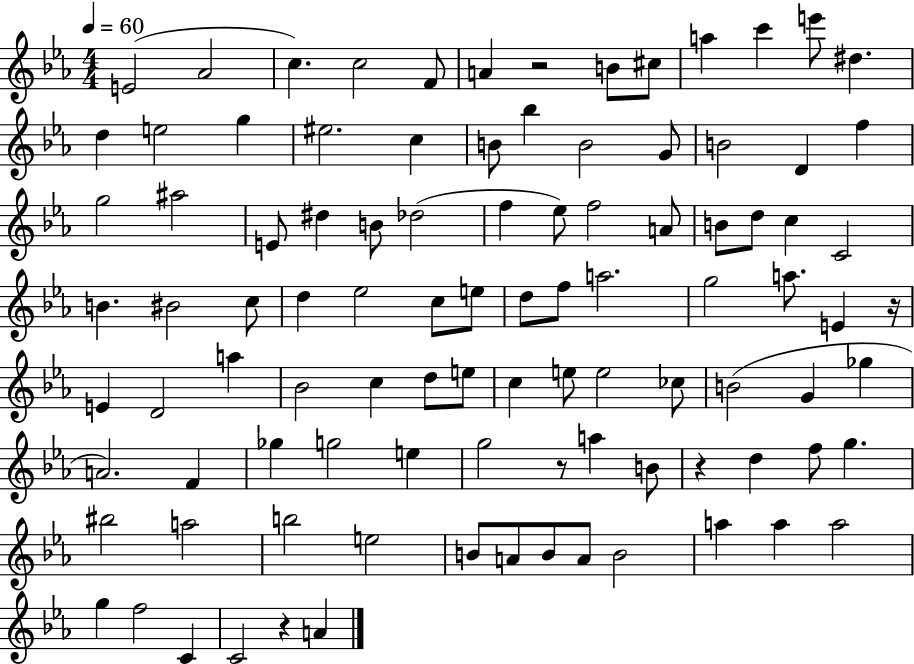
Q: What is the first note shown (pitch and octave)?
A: E4